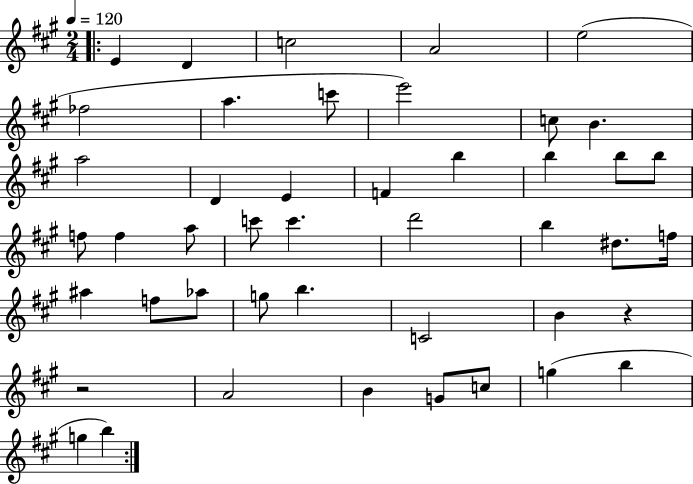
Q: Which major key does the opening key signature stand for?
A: A major